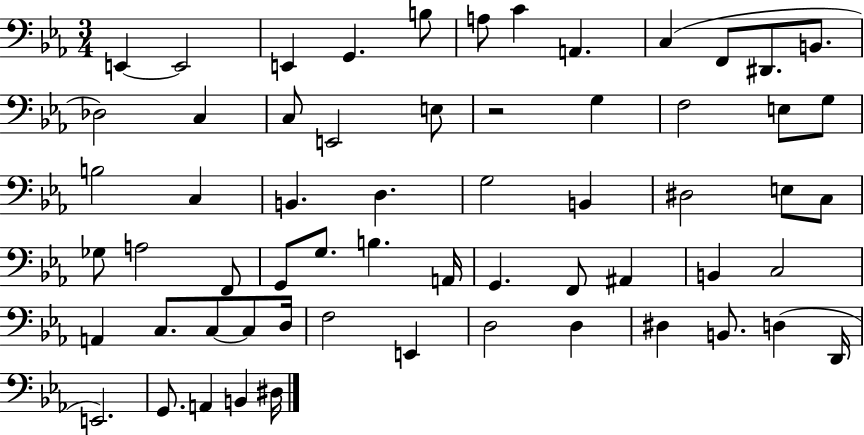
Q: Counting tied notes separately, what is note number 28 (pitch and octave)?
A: D#3